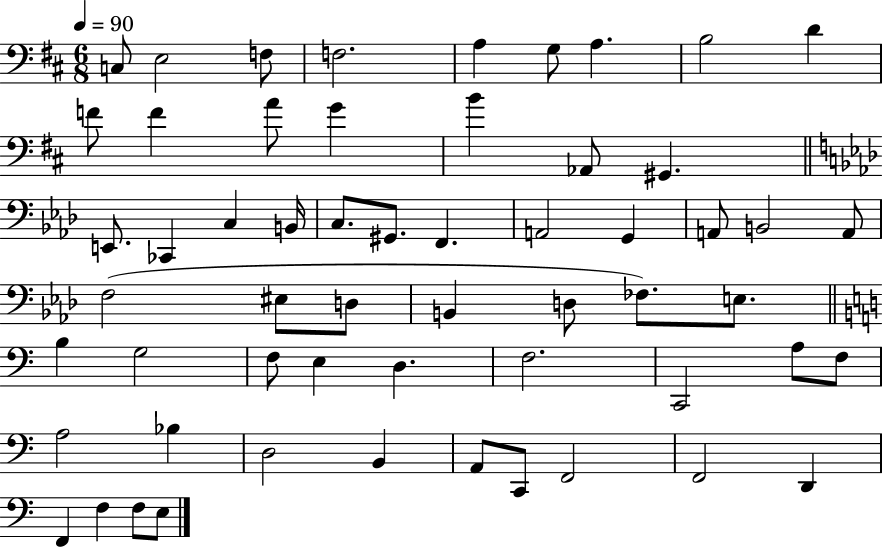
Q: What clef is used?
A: bass